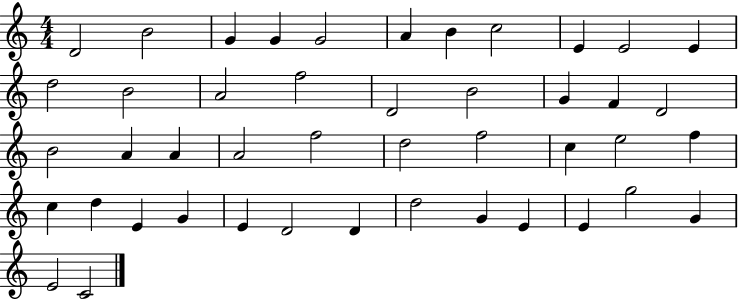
X:1
T:
M:4/4
L:1/8
K:C
D4 B4 | G2 G2 G4 | A2 B2 c4 | E2 E4 E2 |
d4 B4 | A4 f4 | D4 B4 | G2 F2 D4 |
B4 A2 A2 | A4 f4 | d4 f4 | c2 e4 f2 |
c2 d2 E2 G2 | E2 D4 D2 | d4 G2 E2 | E2 g4 G2 |
E4 C4 |]